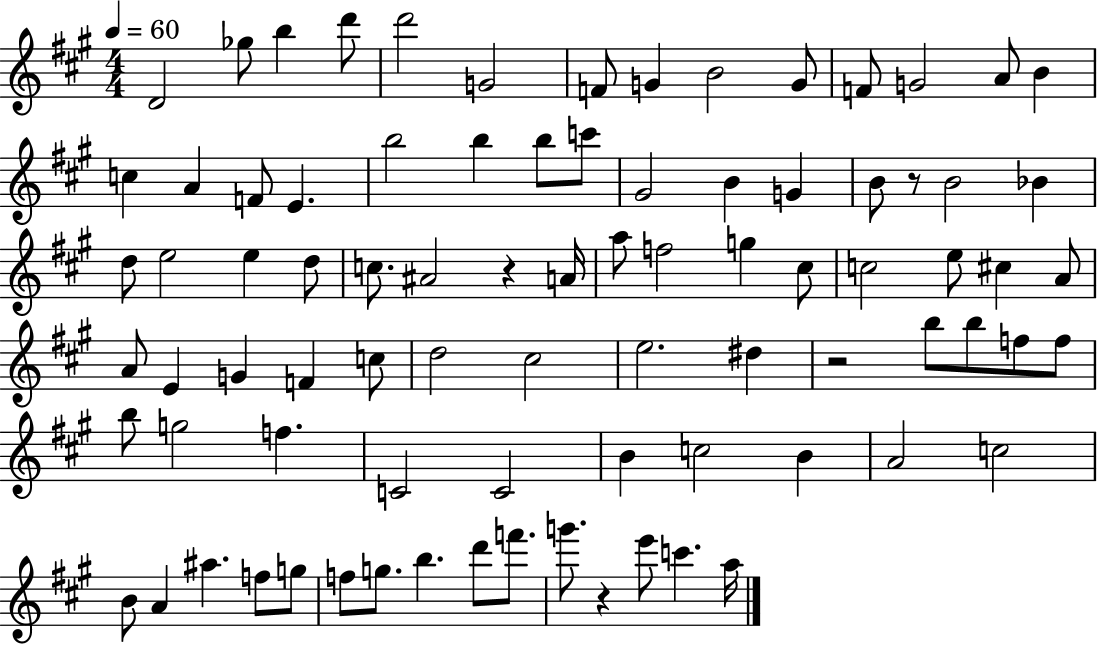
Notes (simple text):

D4/h Gb5/e B5/q D6/e D6/h G4/h F4/e G4/q B4/h G4/e F4/e G4/h A4/e B4/q C5/q A4/q F4/e E4/q. B5/h B5/q B5/e C6/e G#4/h B4/q G4/q B4/e R/e B4/h Bb4/q D5/e E5/h E5/q D5/e C5/e. A#4/h R/q A4/s A5/e F5/h G5/q C#5/e C5/h E5/e C#5/q A4/e A4/e E4/q G4/q F4/q C5/e D5/h C#5/h E5/h. D#5/q R/h B5/e B5/e F5/e F5/e B5/e G5/h F5/q. C4/h C4/h B4/q C5/h B4/q A4/h C5/h B4/e A4/q A#5/q. F5/e G5/e F5/e G5/e. B5/q. D6/e F6/e. G6/e. R/q E6/e C6/q. A5/s